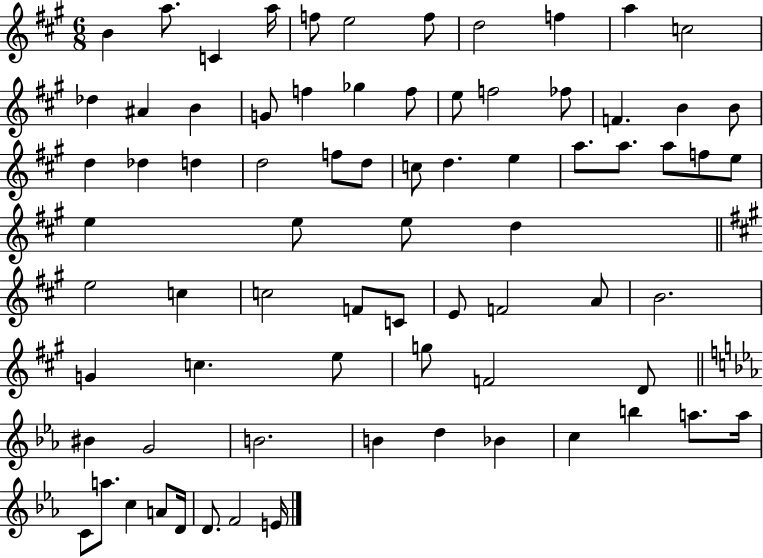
{
  \clef treble
  \numericTimeSignature
  \time 6/8
  \key a \major
  b'4 a''8. c'4 a''16 | f''8 e''2 f''8 | d''2 f''4 | a''4 c''2 | \break des''4 ais'4 b'4 | g'8 f''4 ges''4 f''8 | e''8 f''2 fes''8 | f'4. b'4 b'8 | \break d''4 des''4 d''4 | d''2 f''8 d''8 | c''8 d''4. e''4 | a''8. a''8. a''8 f''8 e''8 | \break e''4 e''8 e''8 d''4 | \bar "||" \break \key a \major e''2 c''4 | c''2 f'8 c'8 | e'8 f'2 a'8 | b'2. | \break g'4 c''4. e''8 | g''8 f'2 d'8 | \bar "||" \break \key ees \major bis'4 g'2 | b'2. | b'4 d''4 bes'4 | c''4 b''4 a''8. a''16 | \break c'8 a''8. c''4 a'8 d'16 | d'8. f'2 e'16 | \bar "|."
}